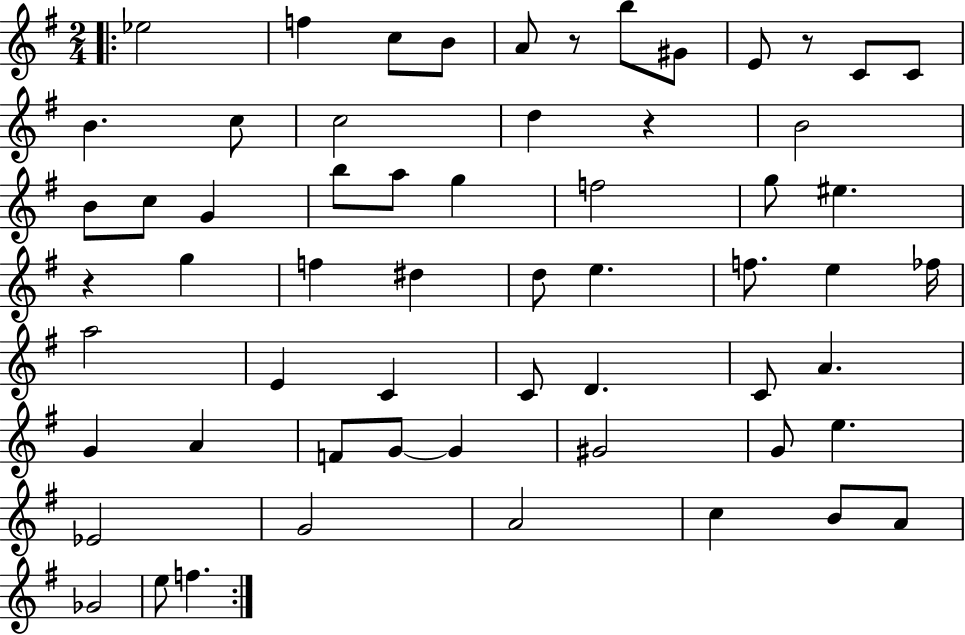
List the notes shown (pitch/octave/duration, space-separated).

Eb5/h F5/q C5/e B4/e A4/e R/e B5/e G#4/e E4/e R/e C4/e C4/e B4/q. C5/e C5/h D5/q R/q B4/h B4/e C5/e G4/q B5/e A5/e G5/q F5/h G5/e E#5/q. R/q G5/q F5/q D#5/q D5/e E5/q. F5/e. E5/q Fb5/s A5/h E4/q C4/q C4/e D4/q. C4/e A4/q. G4/q A4/q F4/e G4/e G4/q G#4/h G4/e E5/q. Eb4/h G4/h A4/h C5/q B4/e A4/e Gb4/h E5/e F5/q.